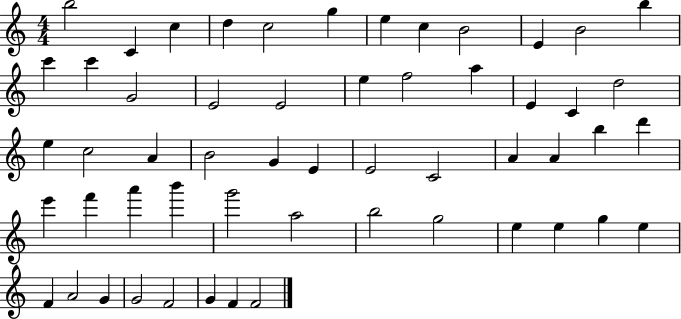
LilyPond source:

{
  \clef treble
  \numericTimeSignature
  \time 4/4
  \key c \major
  b''2 c'4 c''4 | d''4 c''2 g''4 | e''4 c''4 b'2 | e'4 b'2 b''4 | \break c'''4 c'''4 g'2 | e'2 e'2 | e''4 f''2 a''4 | e'4 c'4 d''2 | \break e''4 c''2 a'4 | b'2 g'4 e'4 | e'2 c'2 | a'4 a'4 b''4 d'''4 | \break e'''4 f'''4 a'''4 b'''4 | g'''2 a''2 | b''2 g''2 | e''4 e''4 g''4 e''4 | \break f'4 a'2 g'4 | g'2 f'2 | g'4 f'4 f'2 | \bar "|."
}